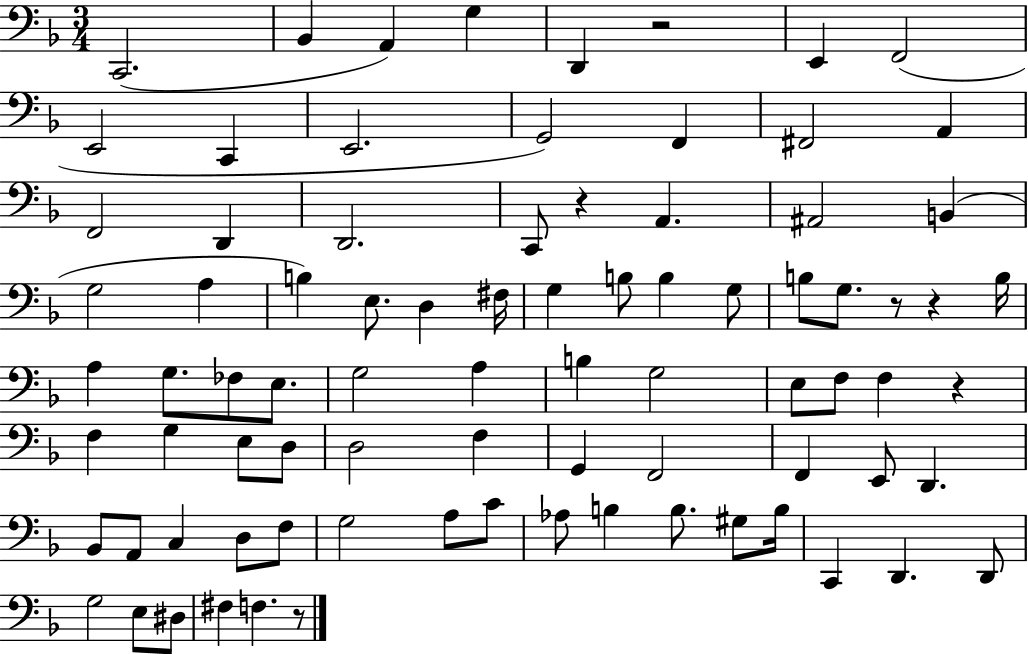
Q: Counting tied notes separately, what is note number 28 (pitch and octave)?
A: G3